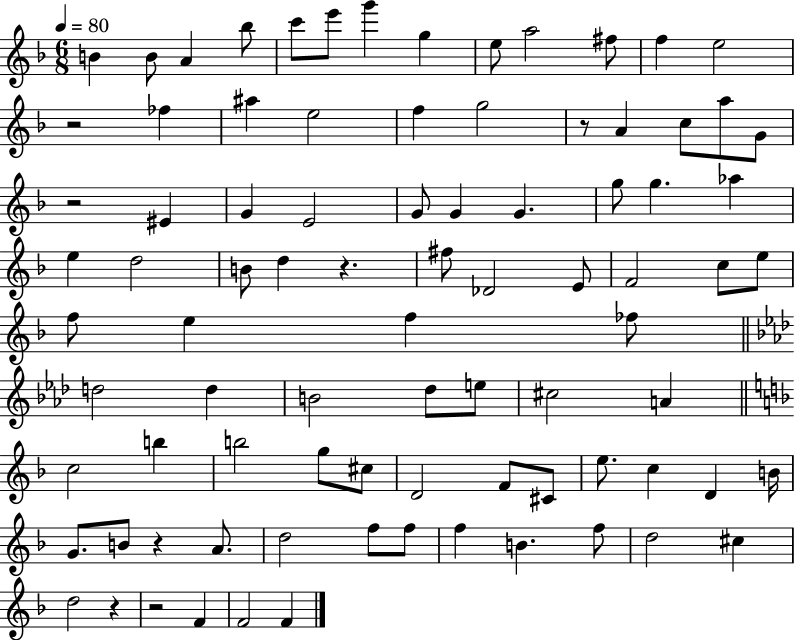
B4/q B4/e A4/q Bb5/e C6/e E6/e G6/q G5/q E5/e A5/h F#5/e F5/q E5/h R/h Fb5/q A#5/q E5/h F5/q G5/h R/e A4/q C5/e A5/e G4/e R/h E#4/q G4/q E4/h G4/e G4/q G4/q. G5/e G5/q. Ab5/q E5/q D5/h B4/e D5/q R/q. F#5/e Db4/h E4/e F4/h C5/e E5/e F5/e E5/q F5/q Fb5/e D5/h D5/q B4/h Db5/e E5/e C#5/h A4/q C5/h B5/q B5/h G5/e C#5/e D4/h F4/e C#4/e E5/e. C5/q D4/q B4/s G4/e. B4/e R/q A4/e. D5/h F5/e F5/e F5/q B4/q. F5/e D5/h C#5/q D5/h R/q R/h F4/q F4/h F4/q